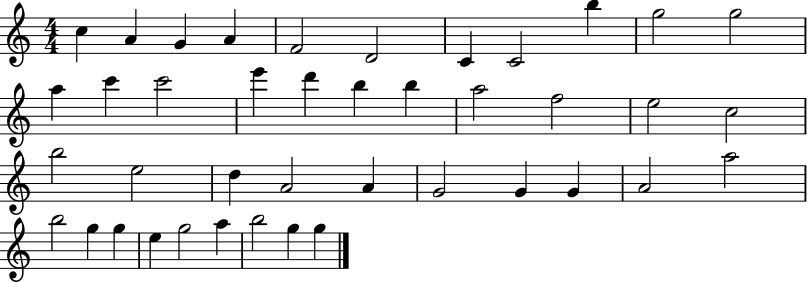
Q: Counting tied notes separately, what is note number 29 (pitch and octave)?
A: G4